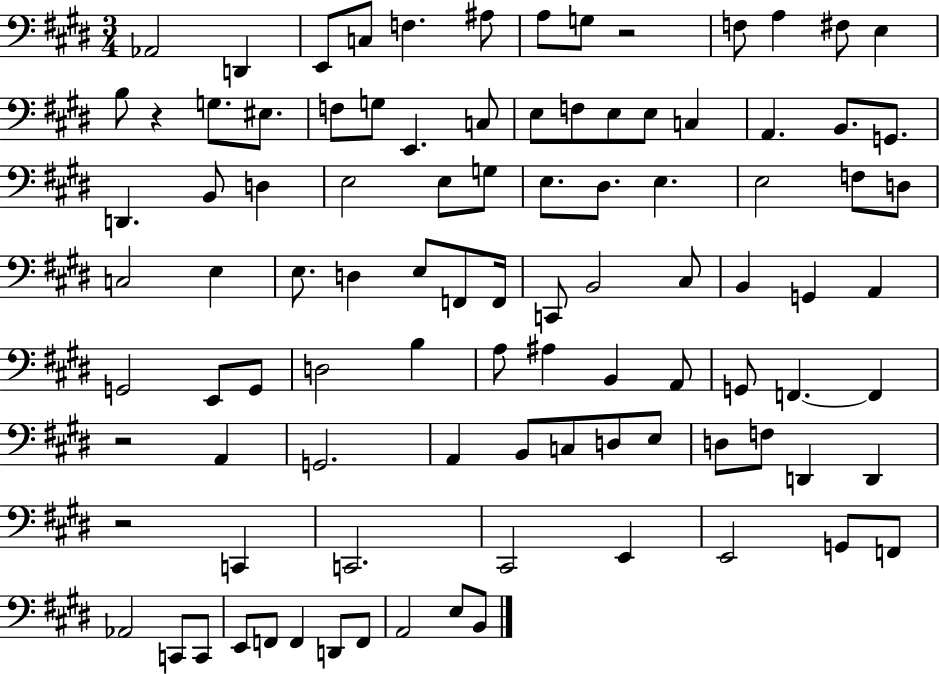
Ab2/h D2/q E2/e C3/e F3/q. A#3/e A3/e G3/e R/h F3/e A3/q F#3/e E3/q B3/e R/q G3/e. E#3/e. F3/e G3/e E2/q. C3/e E3/e F3/e E3/e E3/e C3/q A2/q. B2/e. G2/e. D2/q. B2/e D3/q E3/h E3/e G3/e E3/e. D#3/e. E3/q. E3/h F3/e D3/e C3/h E3/q E3/e. D3/q E3/e F2/e F2/s C2/e B2/h C#3/e B2/q G2/q A2/q G2/h E2/e G2/e D3/h B3/q A3/e A#3/q B2/q A2/e G2/e F2/q. F2/q R/h A2/q G2/h. A2/q B2/e C3/e D3/e E3/e D3/e F3/e D2/q D2/q R/h C2/q C2/h. C#2/h E2/q E2/h G2/e F2/e Ab2/h C2/e C2/e E2/e F2/e F2/q D2/e F2/e A2/h E3/e B2/e